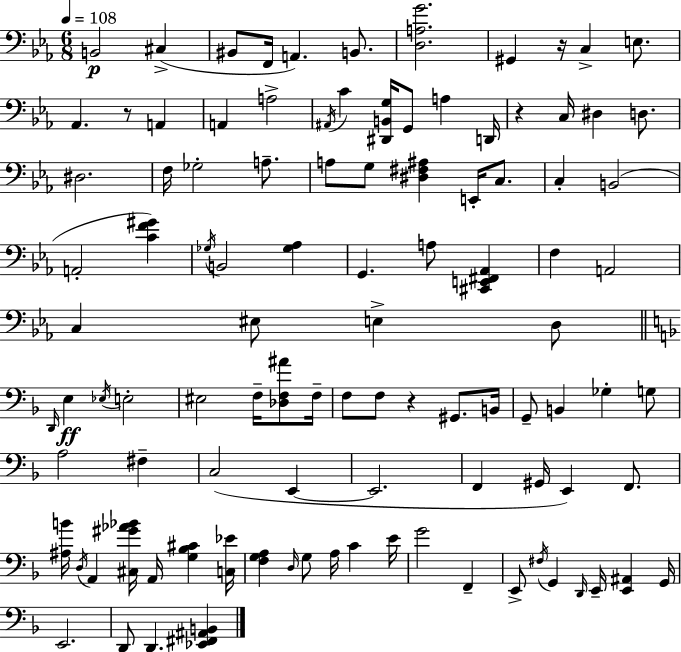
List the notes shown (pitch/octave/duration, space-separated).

B2/h C#3/q B#2/e F2/s A2/q. B2/e. [D3,A3,G4]/h. G#2/q R/s C3/q E3/e. Ab2/q. R/e A2/q A2/q A3/h {A#2/s} C4/q [D#2,B2,G3]/s G2/e A3/q D2/s R/q C3/s D#3/q D3/e. D#3/h. F3/s Gb3/h A3/e. A3/e G3/e [D#3,F#3,A#3]/q E2/s C3/e. C3/q B2/h A2/h [C4,F4,G#4]/q {Gb3/s} B2/h [Gb3,Ab3]/q G2/q. A3/e [C#2,E2,F#2,Ab2]/q F3/q A2/h C3/q E#3/e E3/q D3/e {D2/s} E3/q {Eb3/s} E3/h E#3/h F3/s [Db3,F3,A#4]/e F3/s F3/e F3/e R/q G#2/e. B2/s G2/e B2/q Gb3/q G3/e A3/h F#3/q C3/h E2/q E2/h. F2/q G#2/s E2/q F2/e. [A#3,B4]/s {D3/s} A2/q [C#3,G#4,Ab4,Bb4]/s A2/s [G3,Bb3,C#4]/q [C3,Eb4]/s [F3,G3,A3]/q {D3/s} G3/e A3/s C4/q E4/s G4/h F2/q E2/e {F#3/s} G2/q {D2/s} E2/s [E2,A#2]/q G2/s E2/h. D2/e D2/q. [Eb2,F#2,A#2,B2]/q